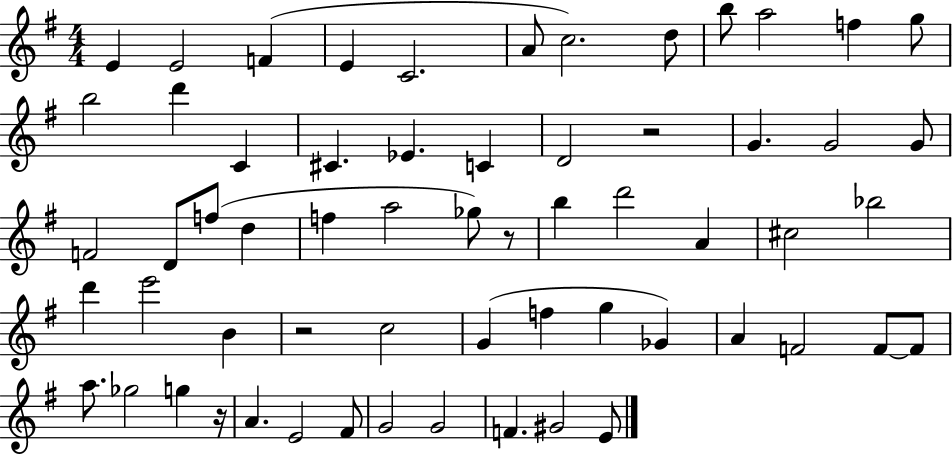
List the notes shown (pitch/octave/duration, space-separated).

E4/q E4/h F4/q E4/q C4/h. A4/e C5/h. D5/e B5/e A5/h F5/q G5/e B5/h D6/q C4/q C#4/q. Eb4/q. C4/q D4/h R/h G4/q. G4/h G4/e F4/h D4/e F5/e D5/q F5/q A5/h Gb5/e R/e B5/q D6/h A4/q C#5/h Bb5/h D6/q E6/h B4/q R/h C5/h G4/q F5/q G5/q Gb4/q A4/q F4/h F4/e F4/e A5/e. Gb5/h G5/q R/s A4/q. E4/h F#4/e G4/h G4/h F4/q. G#4/h E4/e